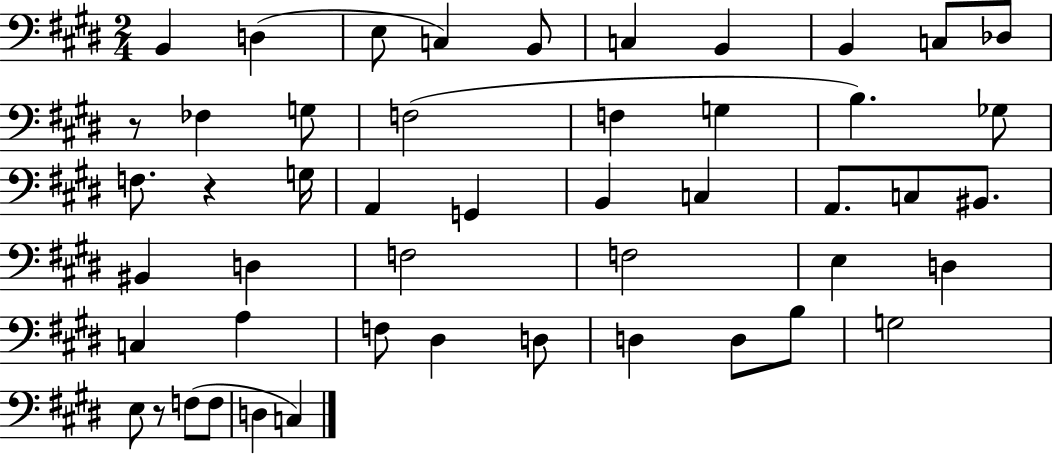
{
  \clef bass
  \numericTimeSignature
  \time 2/4
  \key e \major
  b,4 d4( | e8 c4) b,8 | c4 b,4 | b,4 c8 des8 | \break r8 fes4 g8 | f2( | f4 g4 | b4.) ges8 | \break f8. r4 g16 | a,4 g,4 | b,4 c4 | a,8. c8 bis,8. | \break bis,4 d4 | f2 | f2 | e4 d4 | \break c4 a4 | f8 dis4 d8 | d4 d8 b8 | g2 | \break e8 r8 f8( f8 | d4 c4) | \bar "|."
}